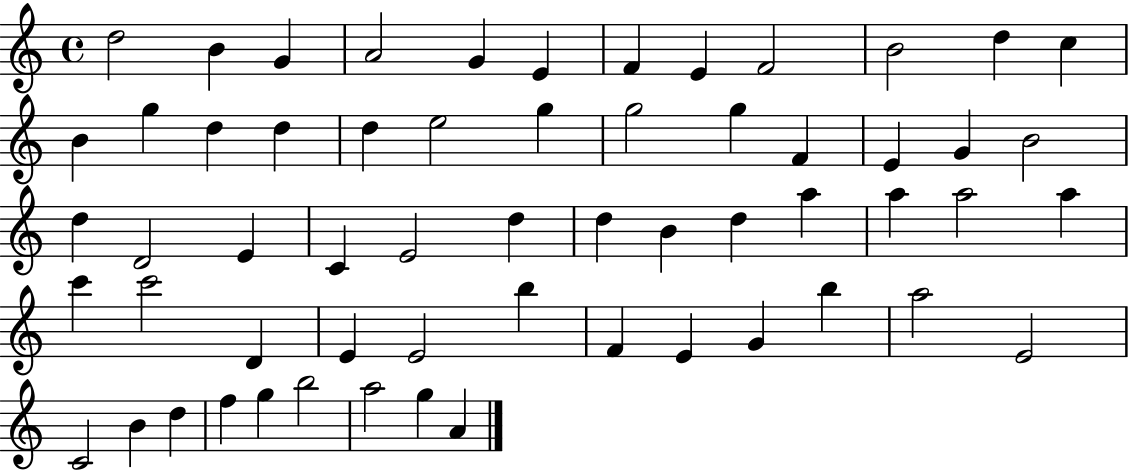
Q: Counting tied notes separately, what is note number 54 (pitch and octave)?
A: F5